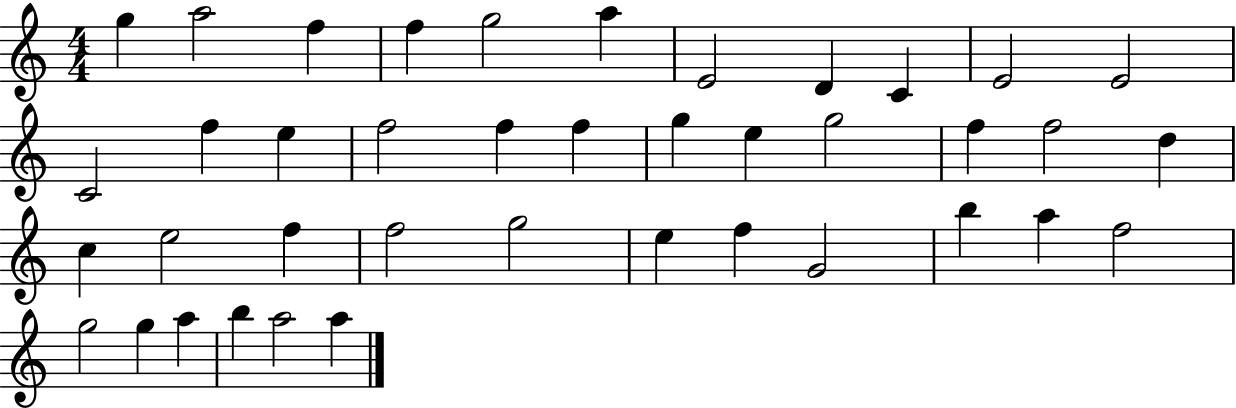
G5/q A5/h F5/q F5/q G5/h A5/q E4/h D4/q C4/q E4/h E4/h C4/h F5/q E5/q F5/h F5/q F5/q G5/q E5/q G5/h F5/q F5/h D5/q C5/q E5/h F5/q F5/h G5/h E5/q F5/q G4/h B5/q A5/q F5/h G5/h G5/q A5/q B5/q A5/h A5/q